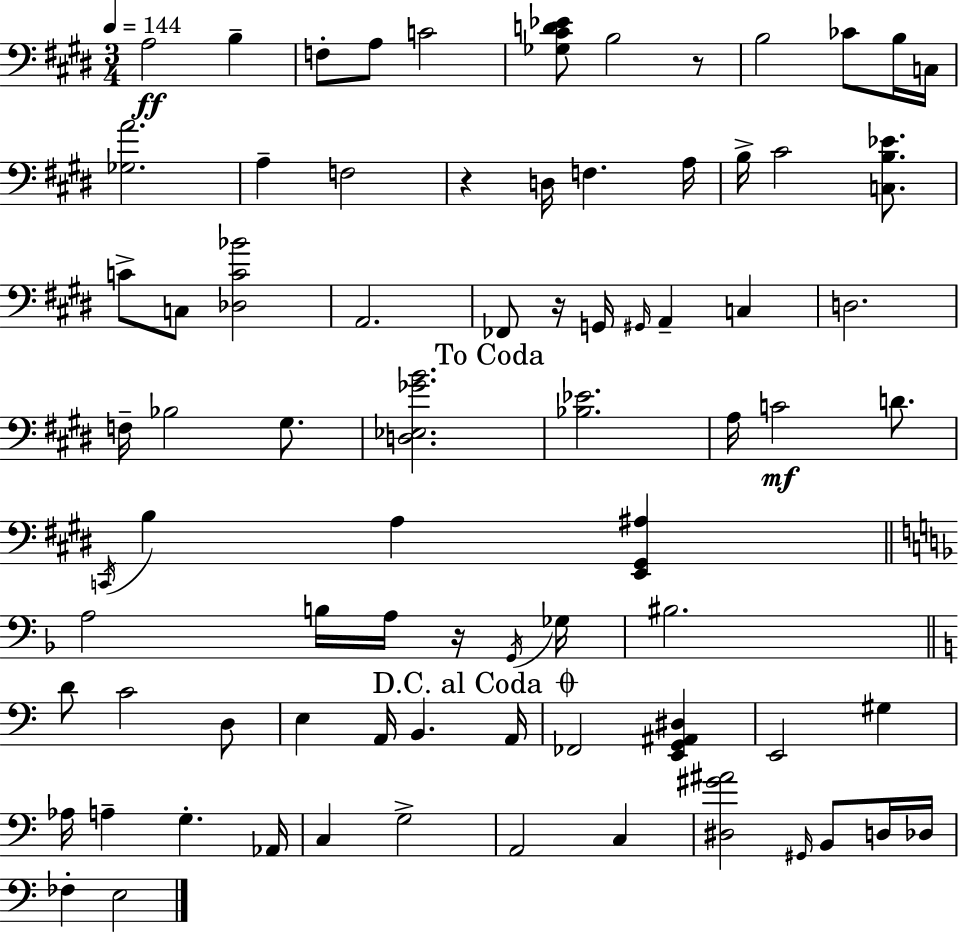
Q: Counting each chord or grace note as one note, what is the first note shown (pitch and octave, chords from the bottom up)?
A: A3